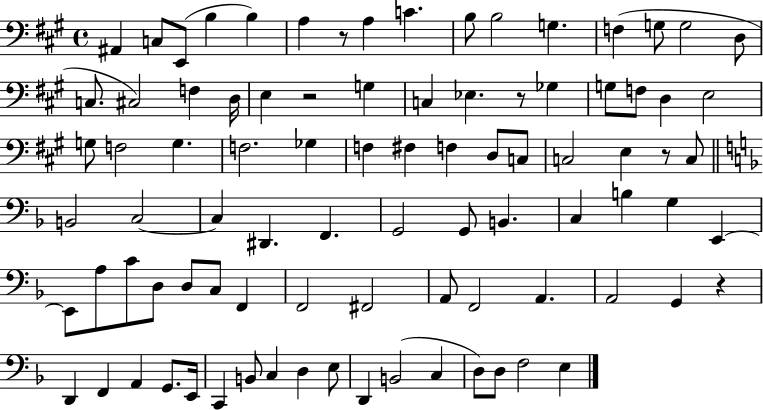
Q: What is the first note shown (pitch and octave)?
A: A#2